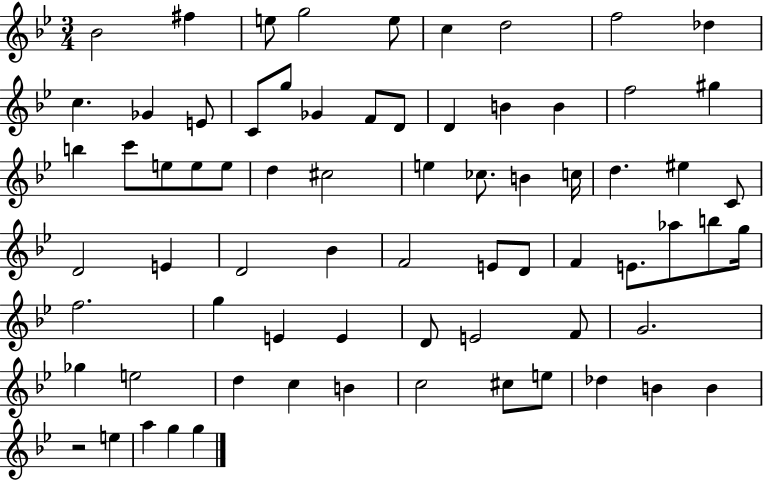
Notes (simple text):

Bb4/h F#5/q E5/e G5/h E5/e C5/q D5/h F5/h Db5/q C5/q. Gb4/q E4/e C4/e G5/e Gb4/q F4/e D4/e D4/q B4/q B4/q F5/h G#5/q B5/q C6/e E5/e E5/e E5/e D5/q C#5/h E5/q Cb5/e. B4/q C5/s D5/q. E#5/q C4/e D4/h E4/q D4/h Bb4/q F4/h E4/e D4/e F4/q E4/e. Ab5/e B5/e G5/s F5/h. G5/q E4/q E4/q D4/e E4/h F4/e G4/h. Gb5/q E5/h D5/q C5/q B4/q C5/h C#5/e E5/e Db5/q B4/q B4/q R/h E5/q A5/q G5/q G5/q